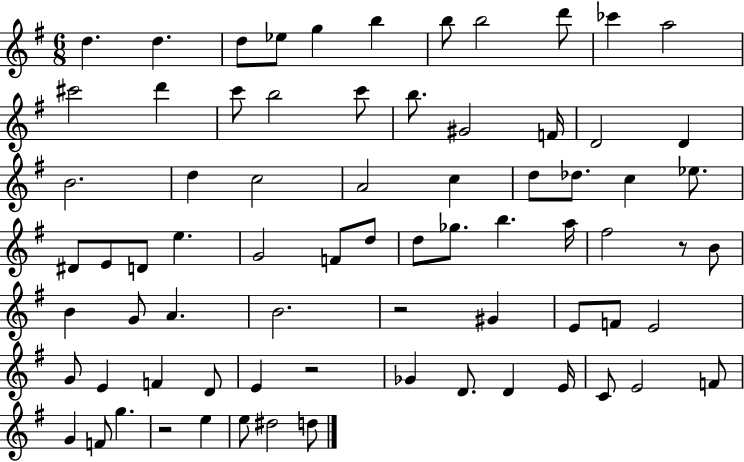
X:1
T:
M:6/8
L:1/8
K:G
d3 d3 | d _e g2 b2 | b b4 d' | _c'2 a4 |
^c'4 d'2 | c' b4 c' | b3/2 ^G4 =F/2 | D4 D2 |
B6 | d2 c4 | A4 c2 | d _d3/2 c2 _e3/2 |
^D E =D e3 | G4 =F d | d _g3/2 b3 a/2 | f4 z B |
B2 G A3 | B6 | z4 ^G2 | E =F E4 |
G E2 =F2 D | E2 z4 | _G2 D3/2 D2 E/2 | C E4 =F |
G2 =F g3 | z4 e2 | e ^d4 =d |]